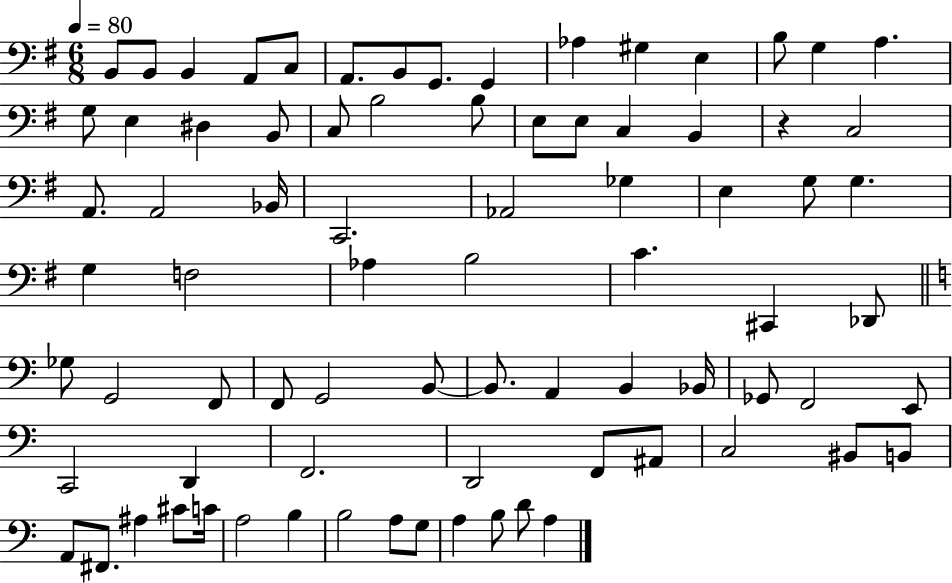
X:1
T:
M:6/8
L:1/8
Q:1/4=80
K:G clef=bass
B,, B,, B,,2 A,, C, | A,,3/2 B,, G,,3/2 G,,2 | _A,2 ^G,2 E,2 | B, G,2 A,3 |
G, E,2 ^D,2 B,, | C, B,4 B, | E, E, C,2 B,,2 | z2 C,4 |
A,,3/2 A,,4 _B,,/2 | C,,6 | _A,,4 _G,2 | E,2 G, G,3 |
G,2 =F,4 | _A,2 B,4 | C3 ^C,,2 _D,, ||
K:C clef=bass
_G, =G,,4 F,, | F,, G,,4 B,,- | B,,3/2 A,,2 B,,2 _B,,/2 | _G,, F,,4 E,, |
C,,4 D,,2 | F,,6 | D,,4 F,, ^A,, | C,4 ^B,, =B,, |
A,, ^F,,3/2 ^A,2 ^C =C/2 | A,4 B,2 | B,4 A, G, | A,2 B, D A,2 |]